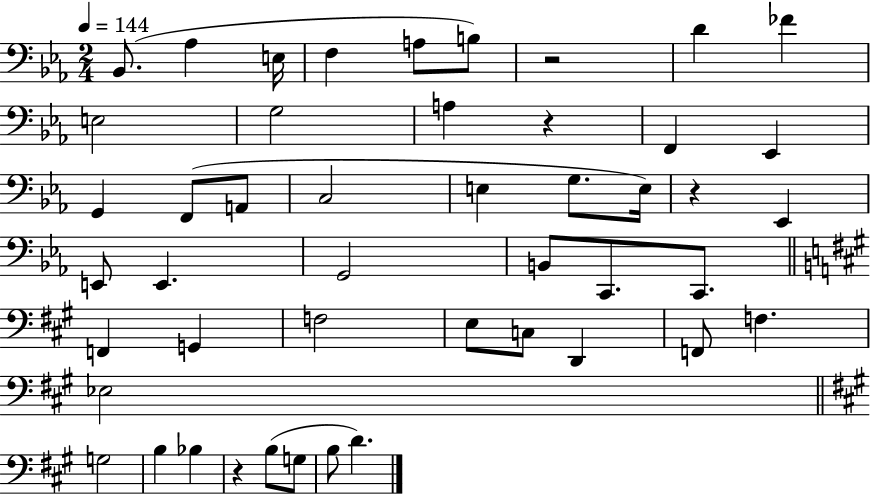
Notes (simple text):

Bb2/e. Ab3/q E3/s F3/q A3/e B3/e R/h D4/q Fb4/q E3/h G3/h A3/q R/q F2/q Eb2/q G2/q F2/e A2/e C3/h E3/q G3/e. E3/s R/q Eb2/q E2/e E2/q. G2/h B2/e C2/e. C2/e. F2/q G2/q F3/h E3/e C3/e D2/q F2/e F3/q. Eb3/h G3/h B3/q Bb3/q R/q B3/e G3/e B3/e D4/q.